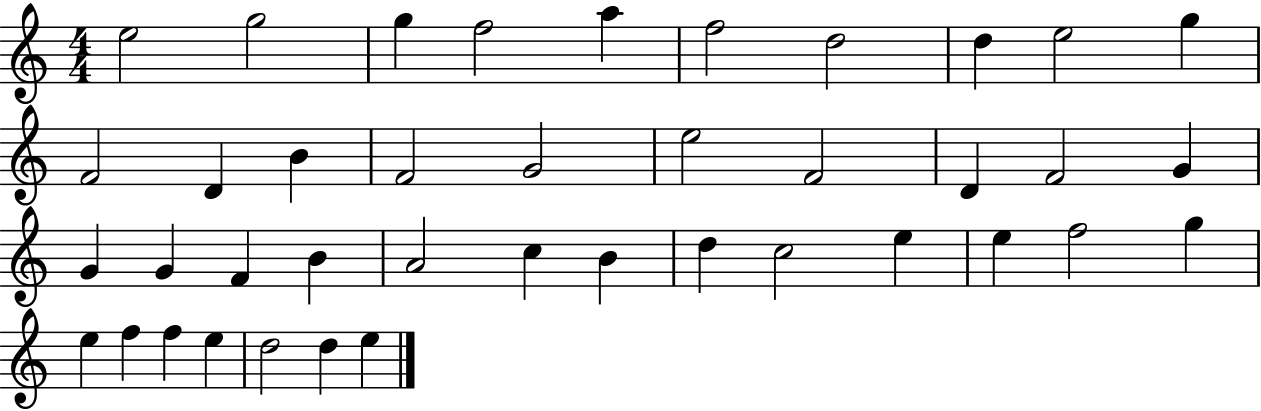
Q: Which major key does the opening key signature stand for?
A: C major